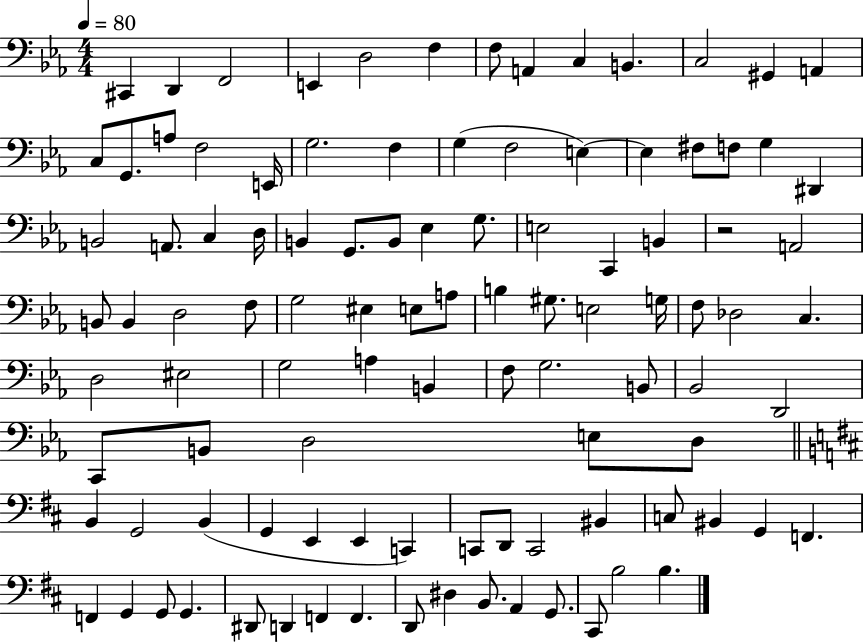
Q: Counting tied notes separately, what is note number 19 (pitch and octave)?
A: G3